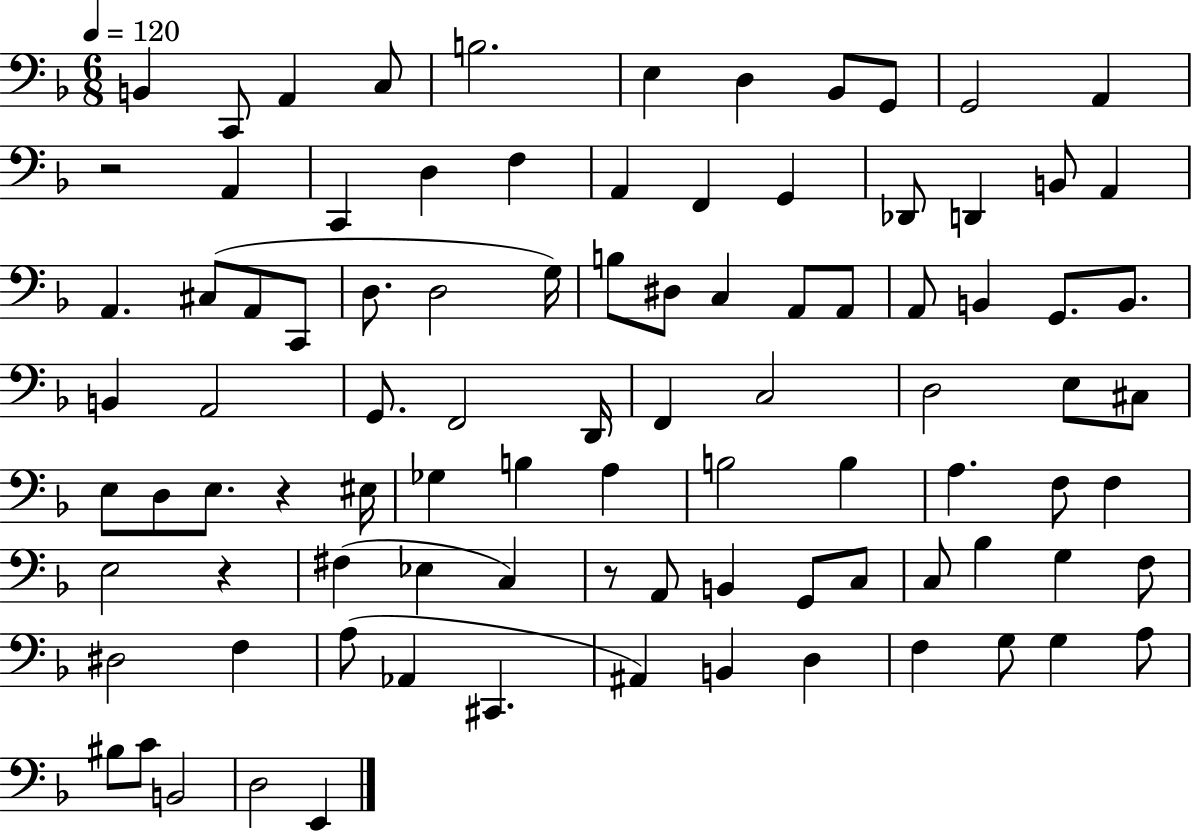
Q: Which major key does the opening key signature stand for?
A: F major